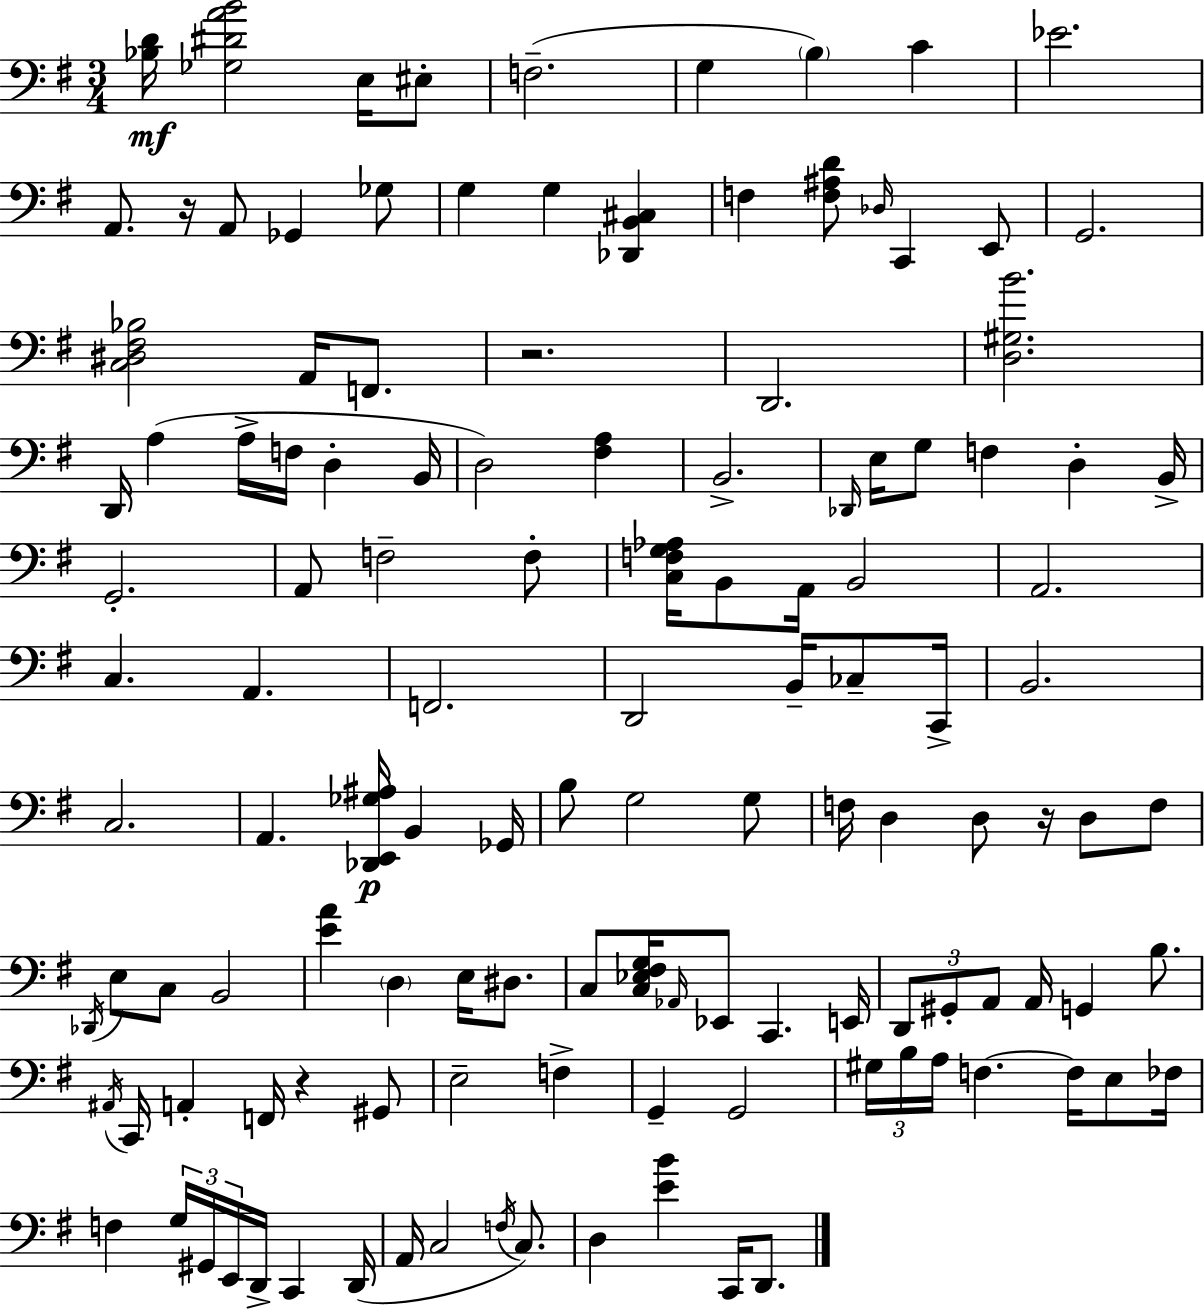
X:1
T:
M:3/4
L:1/8
K:Em clef=bass
!mf![_B,D]/2 [_G,^DA=B]4 E,/2 .^E, | (!tenuto!=F,6 | G,2 B,2) C2 | _E6 |
A,,3/2 z/2 A,, _G,,2 _G, | G,2 G,2 [_D,,B,,^C,]2 | =F,2 [=F,^A,D] {_D,/2} C,,2 E,, | G,,6 |
[C,^D,F,_B,]4 A,,/2 =F,,3/2 | z6 | D,,6 | [D,^G,B]6 |
D,,/2 (A,2 !accent!A,/2 =F,/2 .D,2 B,,/2 | D,4) [F,A,]2 | !accent!B,,6 | {_D,,/2} E,/2 G, =F,2 .=D,2 !accent!B,,/2 |
.G,,6 | A,, !tenuto!=F,4 .=F, | [C,=F,G,_A,]/2 B,, =A,,/2 B,,4 | A,,6 |
C,3 A,,3 | =F,,6 | D,,4 !tenuto!B,,/2 !tenuto!_C, !accent!=C,,/2 | B,,6 |
C,6 | A,,3 !p![_D,,E,,_G,^A,]/2 B,,2 _G,,/2 | B, G,4 G, | =F,/2 D,2 D, z/2 D, =F, |
{/_D,,/2} E, C, B,,4 | [EA]2 D,2 E,/2 ^D,3/2 | C, [C,_E,F,G,]/2 {_A,,/2} _E,, C,,3 =E,,/2 | (3D,, .^G,, A,, A,,/2 =G,,2 B,3/2 |
{/^A,,/2} C,,/2 .=A,,2 =F,,/2 z2 ^G,, | !tenuto!E,4 !accent!=F,2 | !tenuto!G,,2 G,,4 | (3^G,/2 B,/2 A,/2 =F,3- =F,/2 E, _F,/2 |
=F,2 (3G,/2 ^G,,/2 E,,/2 !accent!D,,/2 C,,2 (D,,/2 | A,,/2 C,4 {/=F,/2} C,3/2) | D,2 [EB]2 C,,/2 D,,3/2 |]